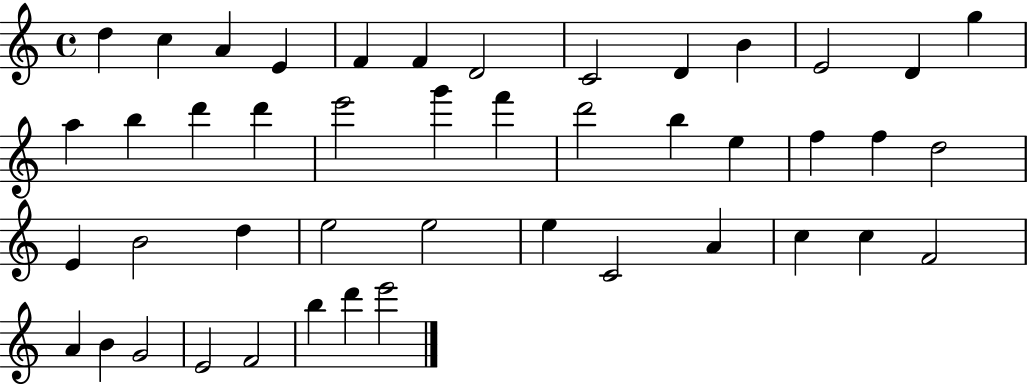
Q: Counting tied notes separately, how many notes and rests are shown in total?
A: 45